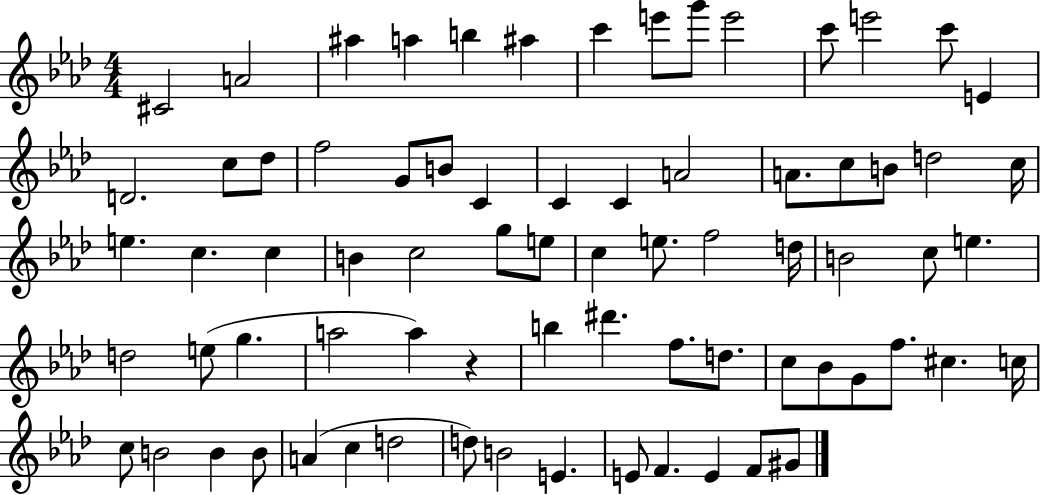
C#4/h A4/h A#5/q A5/q B5/q A#5/q C6/q E6/e G6/e E6/h C6/e E6/h C6/e E4/q D4/h. C5/e Db5/e F5/h G4/e B4/e C4/q C4/q C4/q A4/h A4/e. C5/e B4/e D5/h C5/s E5/q. C5/q. C5/q B4/q C5/h G5/e E5/e C5/q E5/e. F5/h D5/s B4/h C5/e E5/q. D5/h E5/e G5/q. A5/h A5/q R/q B5/q D#6/q. F5/e. D5/e. C5/e Bb4/e G4/e F5/e. C#5/q. C5/s C5/e B4/h B4/q B4/e A4/q C5/q D5/h D5/e B4/h E4/q. E4/e F4/q. E4/q F4/e G#4/e